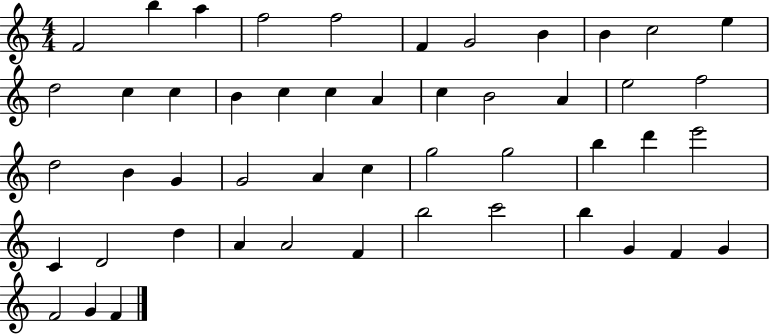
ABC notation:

X:1
T:
M:4/4
L:1/8
K:C
F4 b2 a2 | f4 f4 | F2 G4 B2 | B2 c4 e2 |
d4 c2 c2 | B2 c2 c2 A2 | c2 B4 A2 | e4 f4 |
d4 B2 G2 | G4 A2 c2 | g4 g4 | b2 d'2 e'4 |
C2 D4 d2 | A2 A4 F2 | b4 c'4 | b2 G2 F2 G2 |
F4 G2 F2 |]